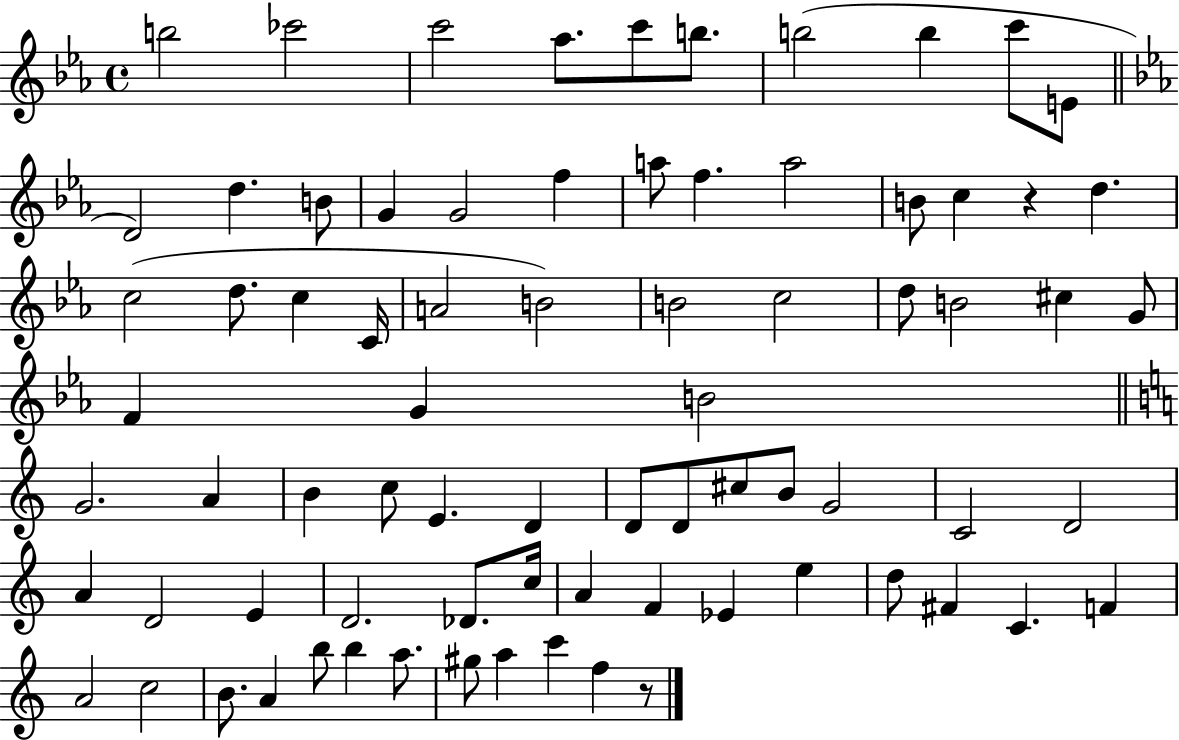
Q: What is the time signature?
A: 4/4